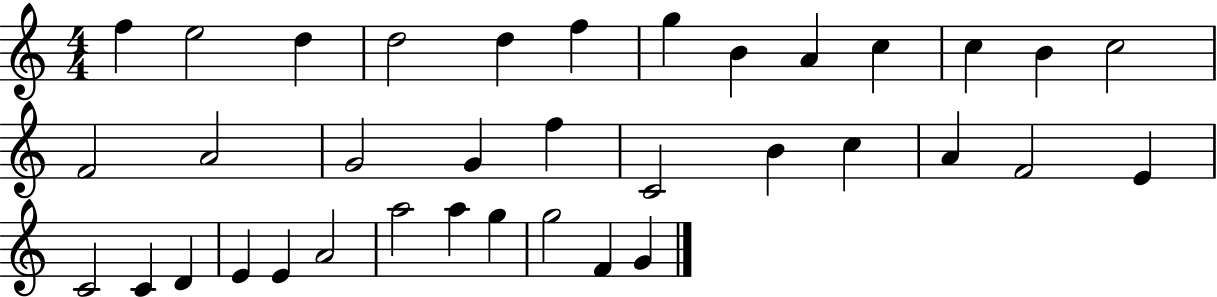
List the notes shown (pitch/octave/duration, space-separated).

F5/q E5/h D5/q D5/h D5/q F5/q G5/q B4/q A4/q C5/q C5/q B4/q C5/h F4/h A4/h G4/h G4/q F5/q C4/h B4/q C5/q A4/q F4/h E4/q C4/h C4/q D4/q E4/q E4/q A4/h A5/h A5/q G5/q G5/h F4/q G4/q